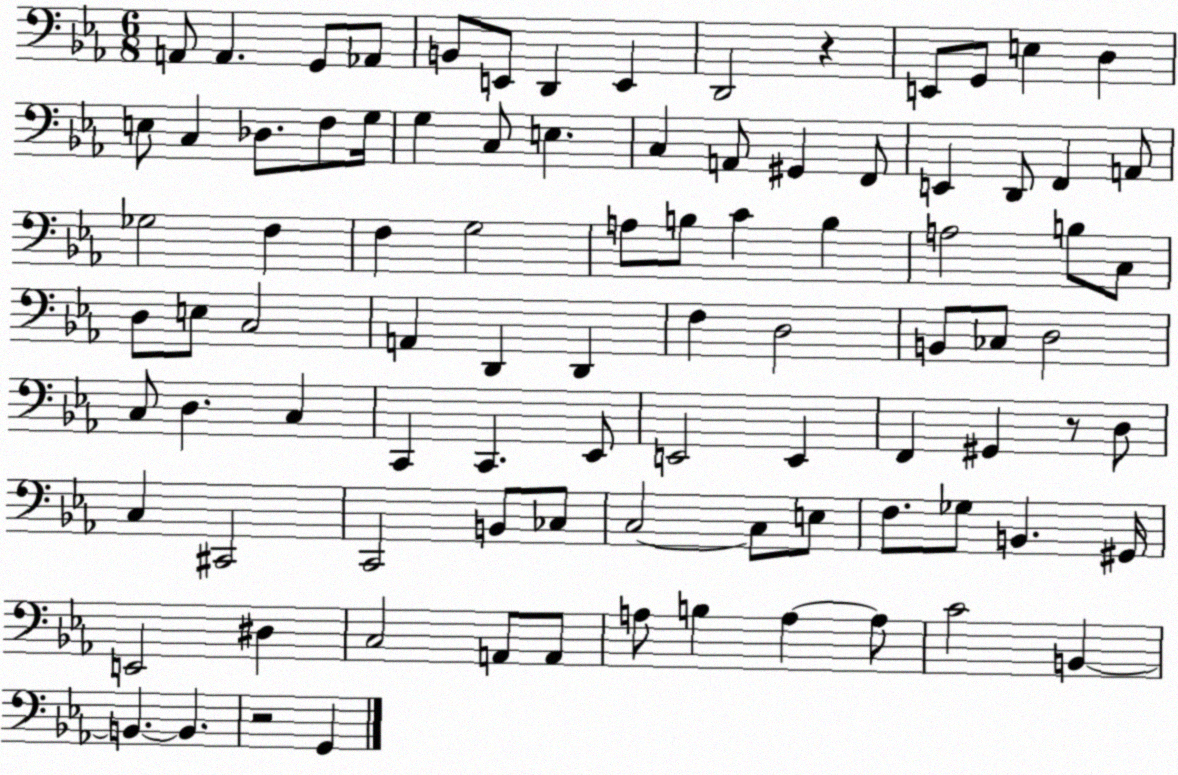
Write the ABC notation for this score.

X:1
T:
M:6/8
L:1/8
K:Eb clef=bass
=A,, =A,,3 G,, _A,, | =B,, =E,, D,,2 =E,,2 | D,,4 z2 | =E,, G,, =E,2 D,2 |
=E, C,2 _D,3/2 F, G,/2 | G,2 C, =E,3 | C,2 =A,, ^G,,2 F,, | =E,,2 D,, F,,2 =A,, |
_G,4 F,2 | F,2 G,4 | =A, =B, C2 =B,2 | =A,4 =B, C, |
D, =E, C,4 | =A,,2 D,,2 D,,2 | F,2 D,4 | =B,, _C, D,4 |
C, D,3 C,2 | C,,2 C,,3 E,, | =E,,4 =E,,2 | F,,2 ^G,,2 z D, |
C,2 ^C,,4 | C,,4 =B,, _C, | C,4- C, =E, | F,3/2 _G, =B,,3 ^G,,/2 |
=E,,4 ^D,2 | C,4 =A,, =A,, | =A, =B,2 =A,2- =A, | C4 =B,,2- |
=B,,3- =B,,3 | z4 G,,2 |]